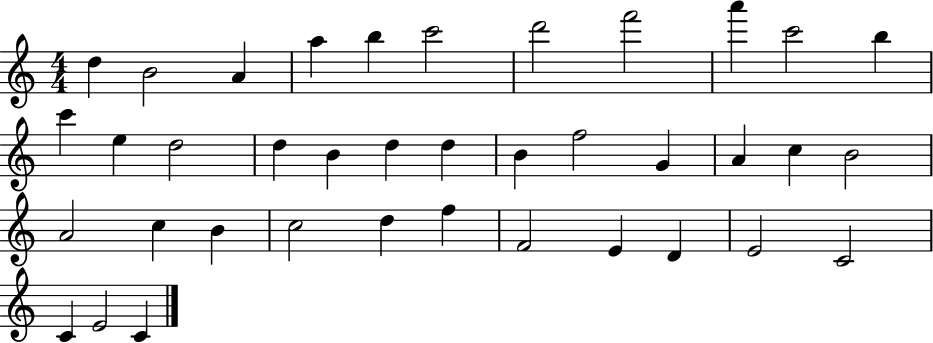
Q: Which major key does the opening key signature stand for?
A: C major